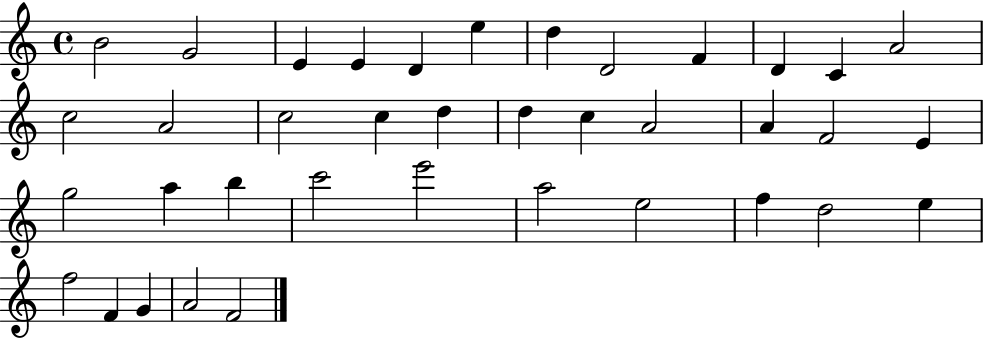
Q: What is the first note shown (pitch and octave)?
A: B4